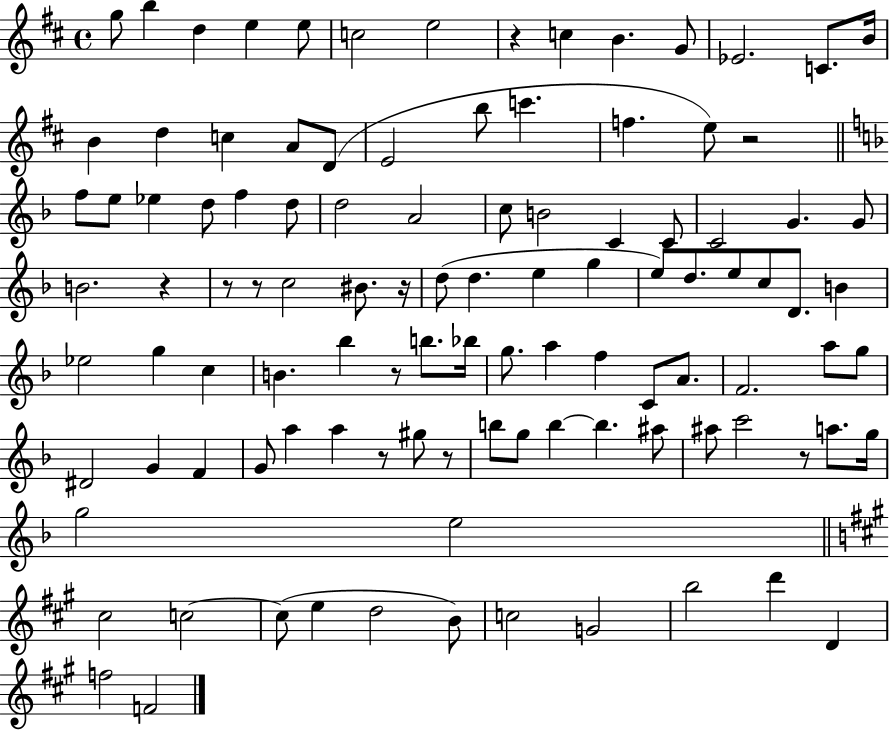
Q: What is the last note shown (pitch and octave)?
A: F4